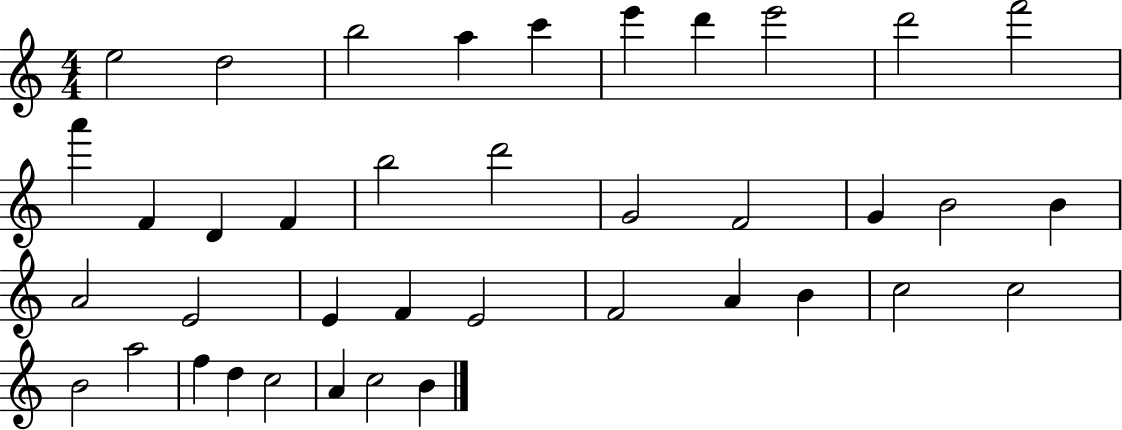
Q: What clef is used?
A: treble